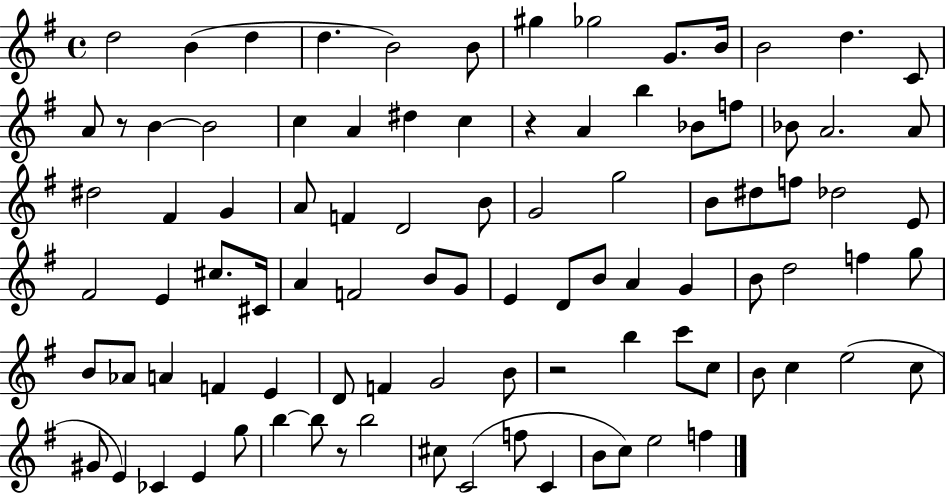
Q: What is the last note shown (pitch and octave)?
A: F5